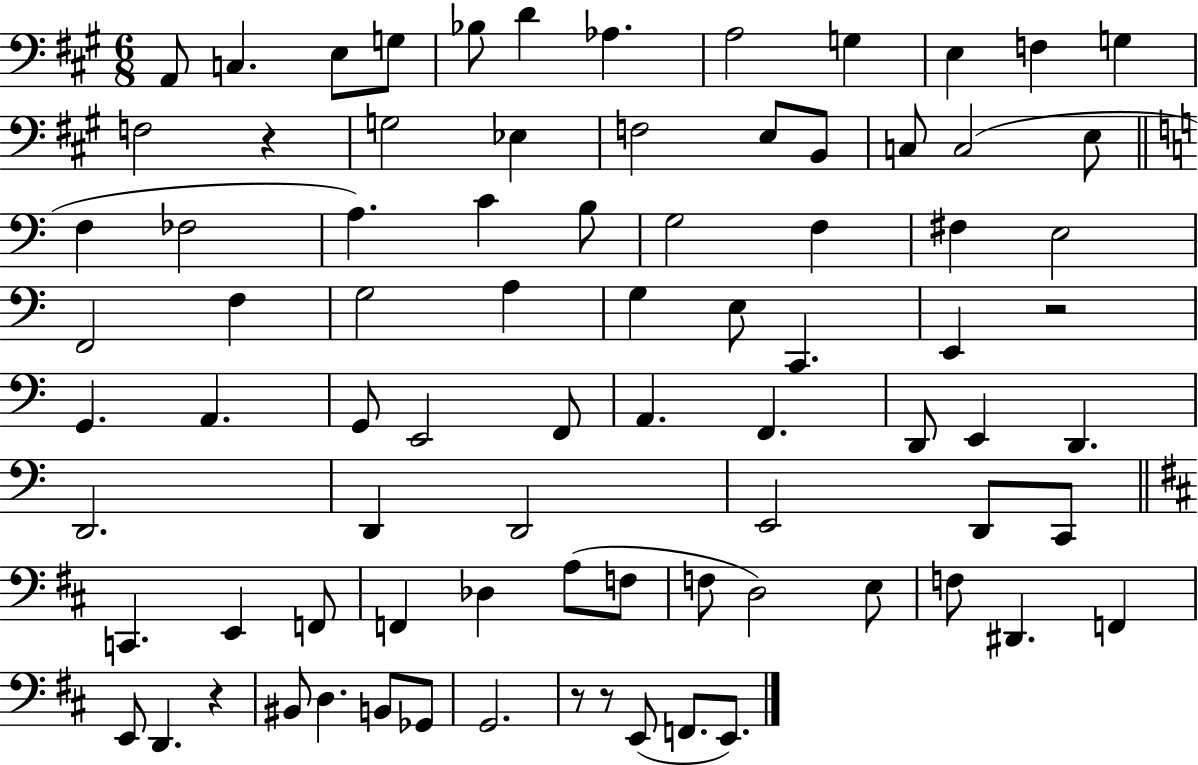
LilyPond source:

{
  \clef bass
  \numericTimeSignature
  \time 6/8
  \key a \major
  a,8 c4. e8 g8 | bes8 d'4 aes4. | a2 g4 | e4 f4 g4 | \break f2 r4 | g2 ees4 | f2 e8 b,8 | c8 c2( e8 | \break \bar "||" \break \key a \minor f4 fes2 | a4.) c'4 b8 | g2 f4 | fis4 e2 | \break f,2 f4 | g2 a4 | g4 e8 c,4. | e,4 r2 | \break g,4. a,4. | g,8 e,2 f,8 | a,4. f,4. | d,8 e,4 d,4. | \break d,2. | d,4 d,2 | e,2 d,8 c,8 | \bar "||" \break \key b \minor c,4. e,4 f,8 | f,4 des4 a8( f8 | f8 d2) e8 | f8 dis,4. f,4 | \break e,8 d,4. r4 | bis,8 d4. b,8 ges,8 | g,2. | r8 r8 e,8( f,8. e,8.) | \break \bar "|."
}